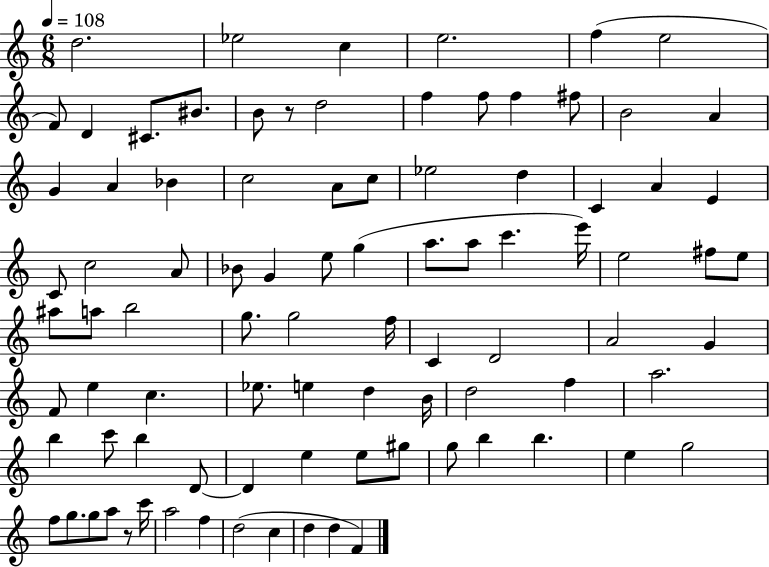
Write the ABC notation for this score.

X:1
T:
M:6/8
L:1/8
Q:1/4=108
K:C
d6 | _e4 c2 | e6 | (f2 e4 |
F) D2 ^C3/2 ^B3/2 | B z d4 | f2 f f2 ^f | B4 A2 |
G2 A2 _B2 | c4 A c | _e4 d2 | C2 A2 E2 |
C c4 A | _B G2 e (g2 | a3/2 a c'3 e'/2) | e4 ^f e |
^a =a b4 | g3/2 g4 f/2 | C2 D4 | A4 G2 |
F e2 c3 | _e3/2 =e2 d2 B/2 | d4 f2 | a6 |
b2 c' b2 D- | D2 e2 e ^g | g b2 b3 | e2 g4 |
f g3/2 g a z c'/2 | a4 f2 | (d4 c2 | d2 d2 F2) |]